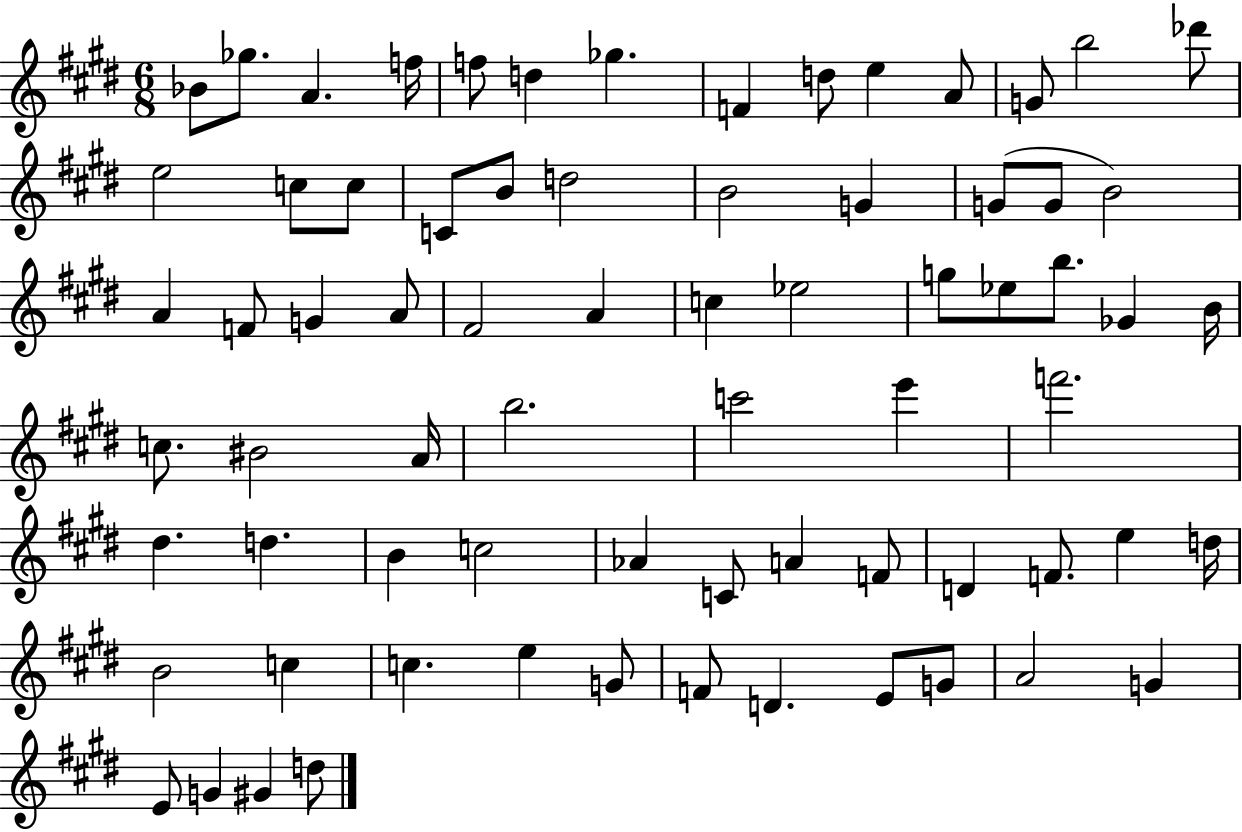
X:1
T:
M:6/8
L:1/8
K:E
_B _g3/2 A3 =f/2 | =f =d2 _g3 | =F2 =d e2 A | =G b4 _d' |
e4 =c =c | =C B =d4 | B4 =G2 | (=G =G B4) |
A2 =F =G2 A | F4 A2 | =c2 _e4 | =g _e b3/2 _G2 B/2 |
=c3/2 ^B4 A/2 | b6 | =c'4 e'2 | =f'6 |
d3 =d3 | B2 =c4 | _A2 =C =A2 =F | =D2 =F3/2 e2 =d/2 |
B4 =c2 | =c3 e2 =G | =F =D3 E =G | A4 =G2 |
E =G2 ^G2 =d |]